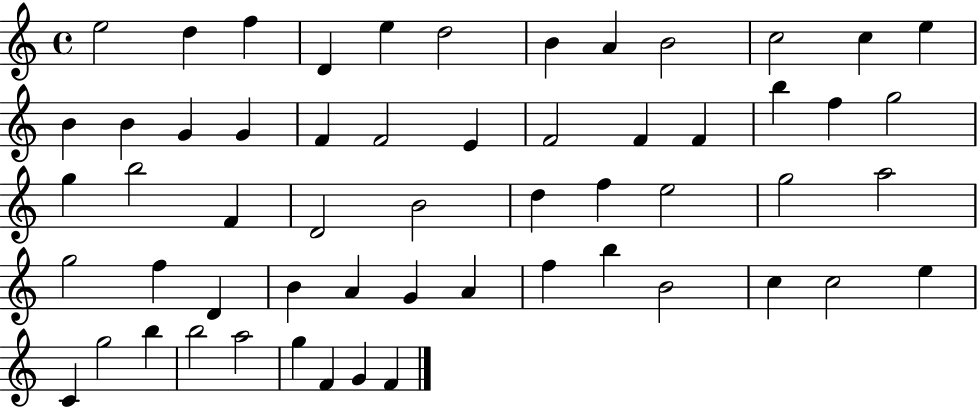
E5/h D5/q F5/q D4/q E5/q D5/h B4/q A4/q B4/h C5/h C5/q E5/q B4/q B4/q G4/q G4/q F4/q F4/h E4/q F4/h F4/q F4/q B5/q F5/q G5/h G5/q B5/h F4/q D4/h B4/h D5/q F5/q E5/h G5/h A5/h G5/h F5/q D4/q B4/q A4/q G4/q A4/q F5/q B5/q B4/h C5/q C5/h E5/q C4/q G5/h B5/q B5/h A5/h G5/q F4/q G4/q F4/q